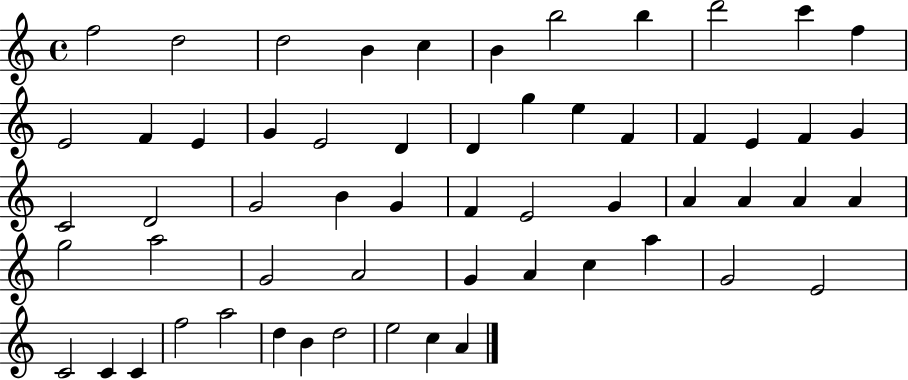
{
  \clef treble
  \time 4/4
  \defaultTimeSignature
  \key c \major
  f''2 d''2 | d''2 b'4 c''4 | b'4 b''2 b''4 | d'''2 c'''4 f''4 | \break e'2 f'4 e'4 | g'4 e'2 d'4 | d'4 g''4 e''4 f'4 | f'4 e'4 f'4 g'4 | \break c'2 d'2 | g'2 b'4 g'4 | f'4 e'2 g'4 | a'4 a'4 a'4 a'4 | \break g''2 a''2 | g'2 a'2 | g'4 a'4 c''4 a''4 | g'2 e'2 | \break c'2 c'4 c'4 | f''2 a''2 | d''4 b'4 d''2 | e''2 c''4 a'4 | \break \bar "|."
}